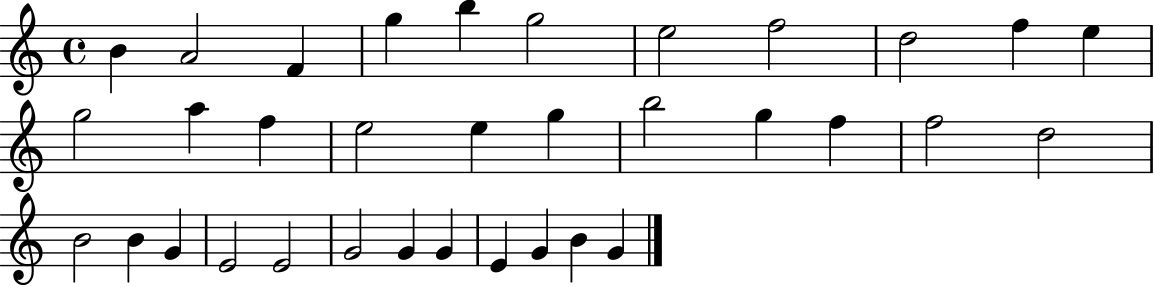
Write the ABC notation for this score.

X:1
T:
M:C
L:1/8
K:C
B2 A4 F2 | g2 b2 g4 | e4 f4 | d4 f2 e2 |
g4 a2 f2 | e4 e2 g2 | b4 g2 f2 | f4 d4 |
B4 B2 G2 | E4 E4 | G4 G2 G2 | E2 G2 B2 G2 |]